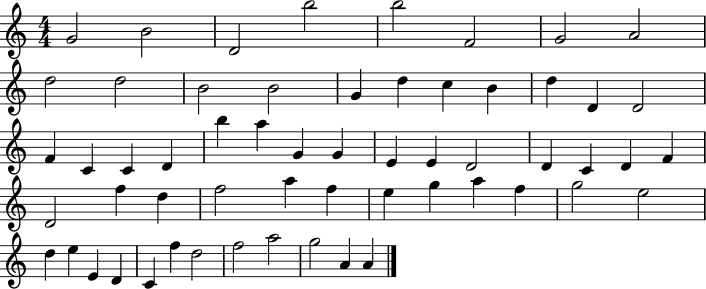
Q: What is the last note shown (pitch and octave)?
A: A4